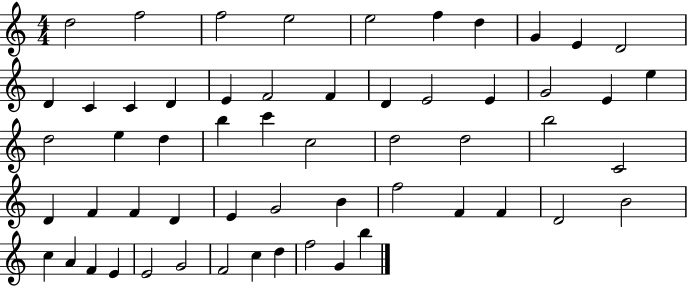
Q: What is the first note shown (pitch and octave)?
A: D5